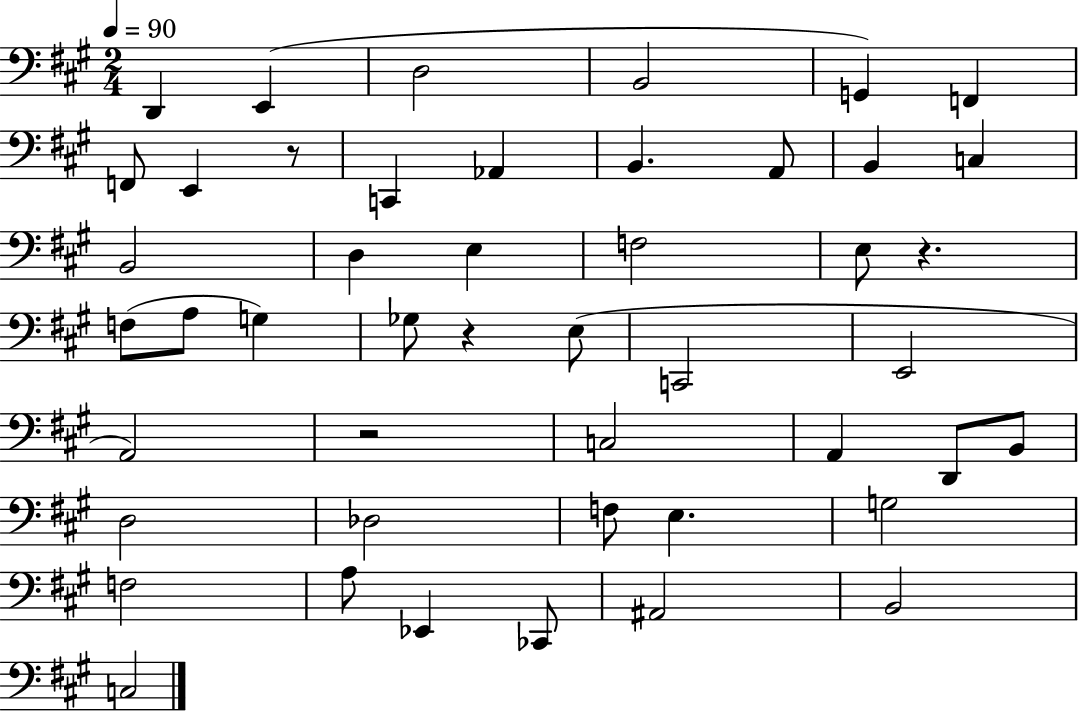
{
  \clef bass
  \numericTimeSignature
  \time 2/4
  \key a \major
  \tempo 4 = 90
  d,4 e,4( | d2 | b,2 | g,4) f,4 | \break f,8 e,4 r8 | c,4 aes,4 | b,4. a,8 | b,4 c4 | \break b,2 | d4 e4 | f2 | e8 r4. | \break f8( a8 g4) | ges8 r4 e8( | c,2 | e,2 | \break a,2) | r2 | c2 | a,4 d,8 b,8 | \break d2 | des2 | f8 e4. | g2 | \break f2 | a8 ees,4 ces,8 | ais,2 | b,2 | \break c2 | \bar "|."
}